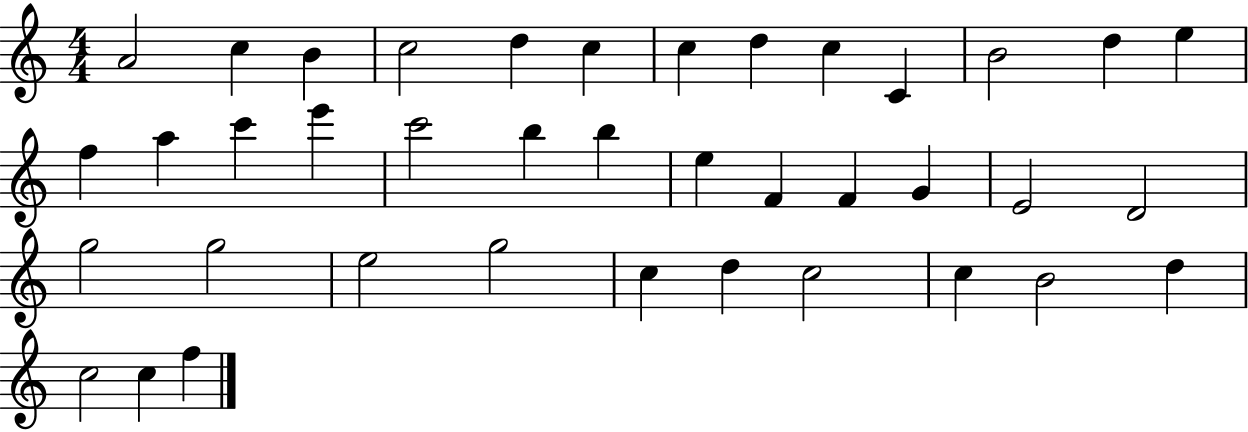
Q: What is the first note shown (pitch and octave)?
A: A4